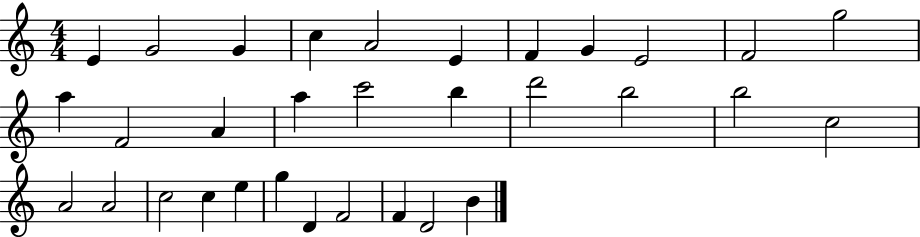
E4/q G4/h G4/q C5/q A4/h E4/q F4/q G4/q E4/h F4/h G5/h A5/q F4/h A4/q A5/q C6/h B5/q D6/h B5/h B5/h C5/h A4/h A4/h C5/h C5/q E5/q G5/q D4/q F4/h F4/q D4/h B4/q